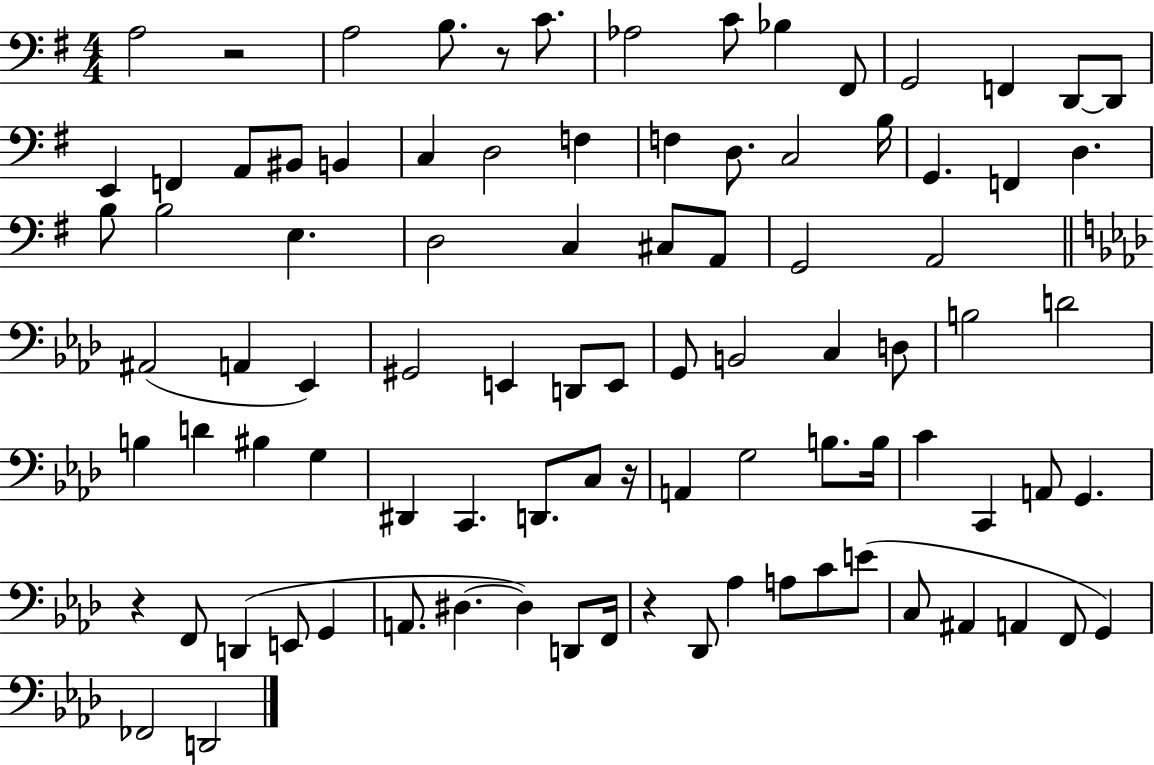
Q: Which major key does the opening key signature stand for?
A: G major